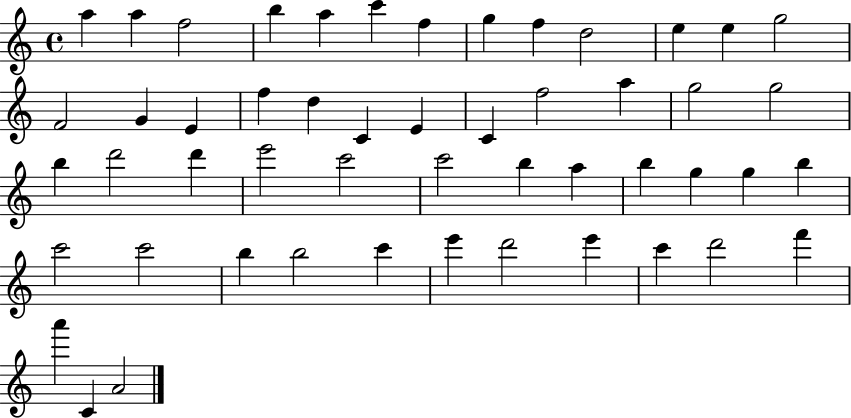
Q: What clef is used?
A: treble